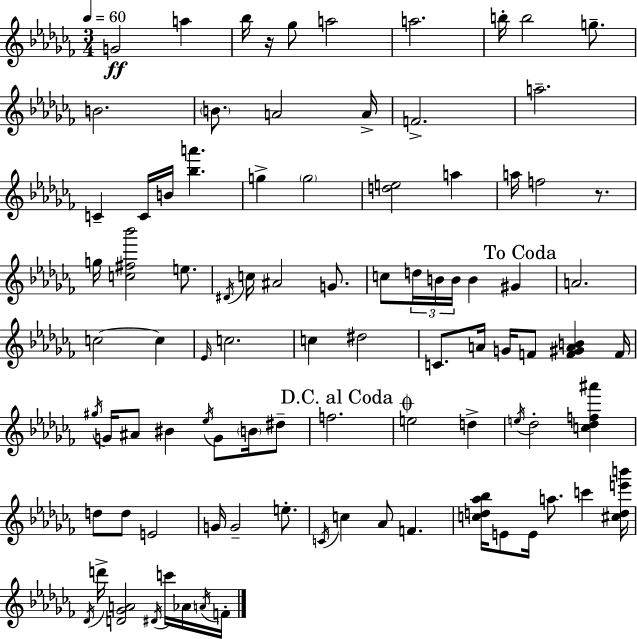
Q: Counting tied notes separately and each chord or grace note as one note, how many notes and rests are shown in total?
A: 91